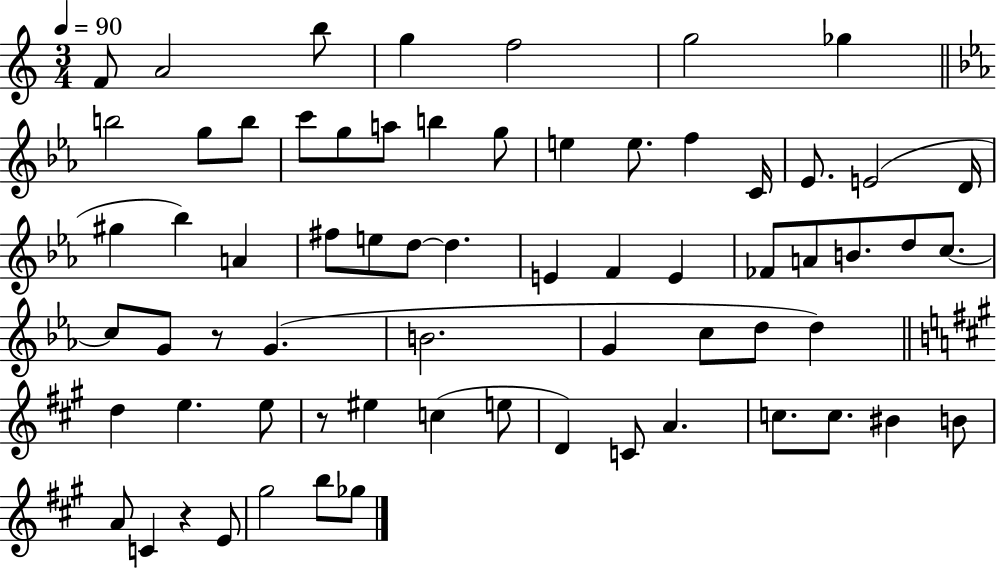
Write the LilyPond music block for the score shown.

{
  \clef treble
  \numericTimeSignature
  \time 3/4
  \key c \major
  \tempo 4 = 90
  f'8 a'2 b''8 | g''4 f''2 | g''2 ges''4 | \bar "||" \break \key c \minor b''2 g''8 b''8 | c'''8 g''8 a''8 b''4 g''8 | e''4 e''8. f''4 c'16 | ees'8. e'2( d'16 | \break gis''4 bes''4) a'4 | fis''8 e''8 d''8~ d''4. | e'4 f'4 e'4 | fes'8 a'8 b'8. d''8 c''8.~ | \break c''8 g'8 r8 g'4.( | b'2. | g'4 c''8 d''8 d''4) | \bar "||" \break \key a \major d''4 e''4. e''8 | r8 eis''4 c''4( e''8 | d'4) c'8 a'4. | c''8. c''8. bis'4 b'8 | \break a'8 c'4 r4 e'8 | gis''2 b''8 ges''8 | \bar "|."
}